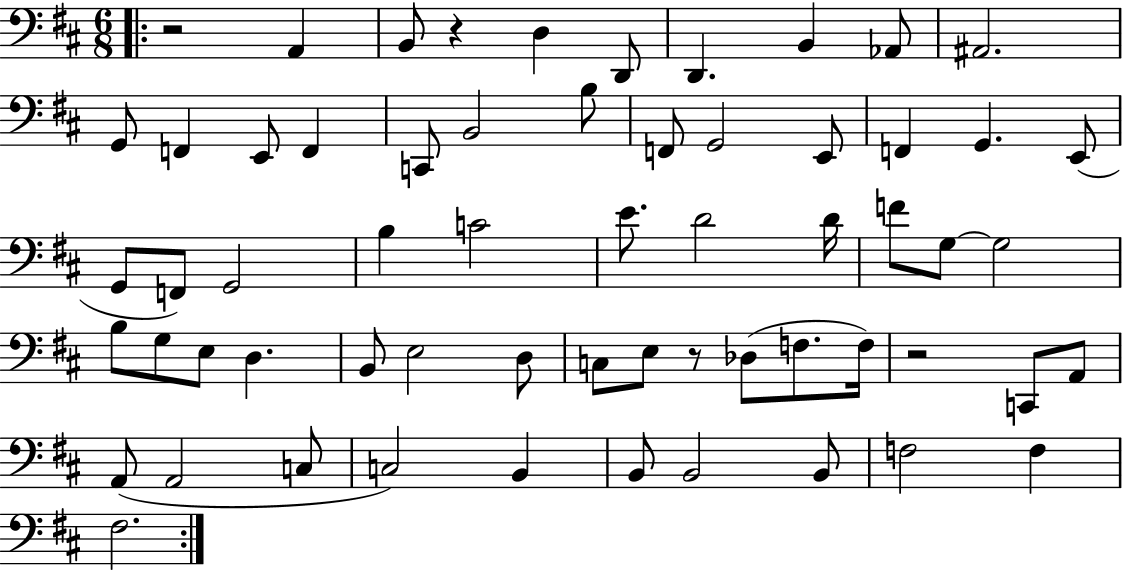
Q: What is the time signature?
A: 6/8